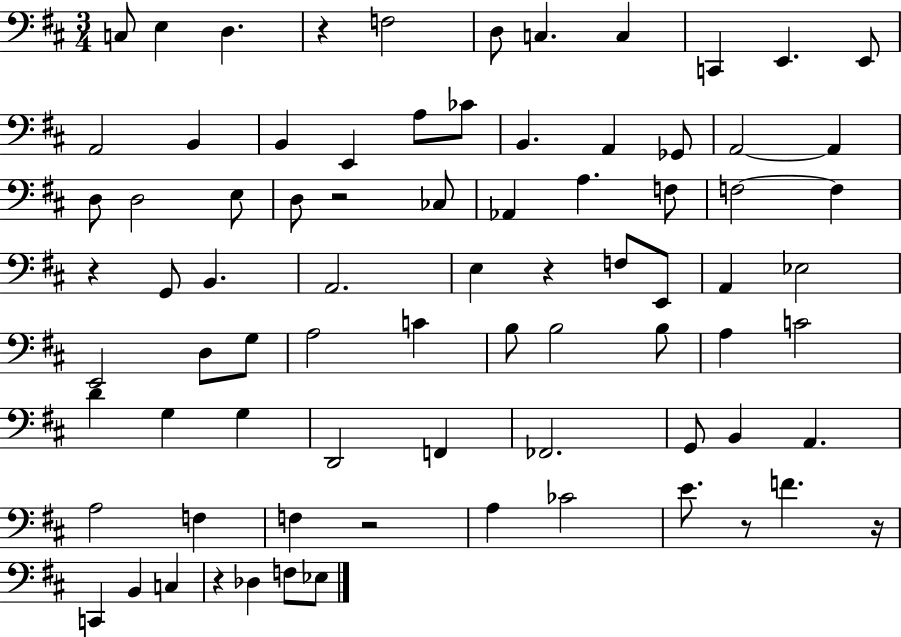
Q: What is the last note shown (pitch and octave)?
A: Eb3